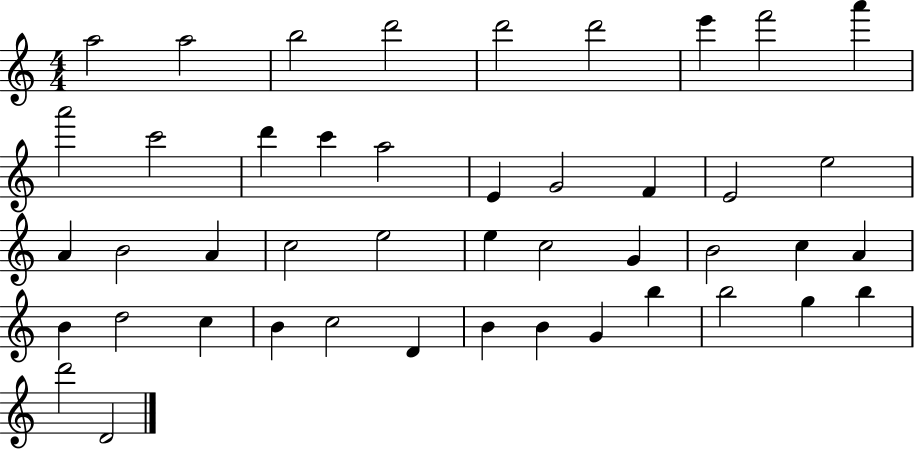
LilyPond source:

{
  \clef treble
  \numericTimeSignature
  \time 4/4
  \key c \major
  a''2 a''2 | b''2 d'''2 | d'''2 d'''2 | e'''4 f'''2 a'''4 | \break a'''2 c'''2 | d'''4 c'''4 a''2 | e'4 g'2 f'4 | e'2 e''2 | \break a'4 b'2 a'4 | c''2 e''2 | e''4 c''2 g'4 | b'2 c''4 a'4 | \break b'4 d''2 c''4 | b'4 c''2 d'4 | b'4 b'4 g'4 b''4 | b''2 g''4 b''4 | \break d'''2 d'2 | \bar "|."
}